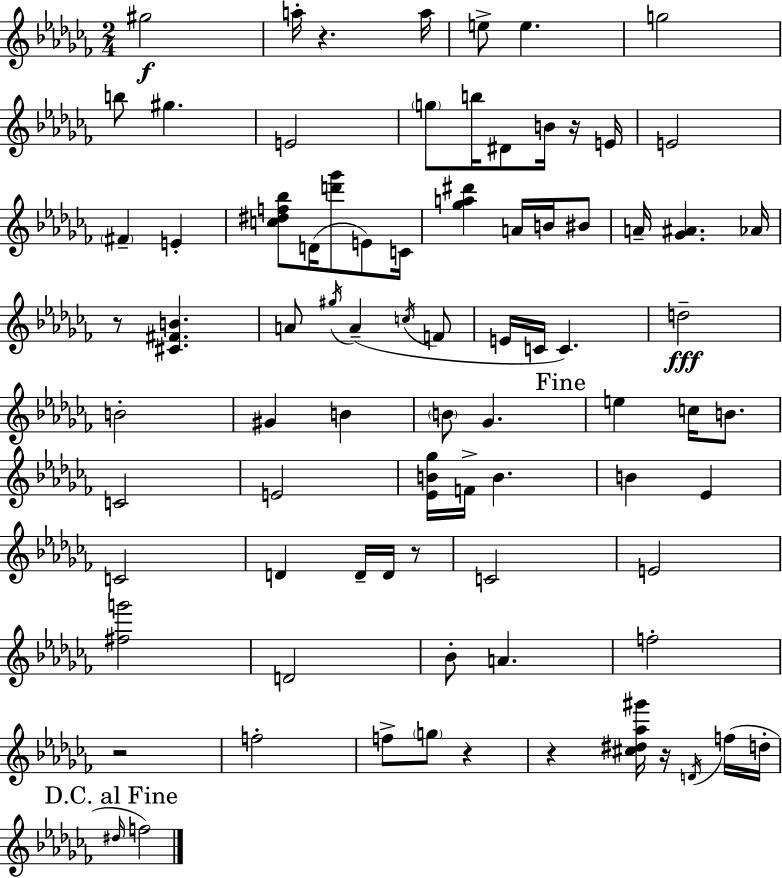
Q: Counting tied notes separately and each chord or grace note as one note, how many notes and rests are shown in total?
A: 82